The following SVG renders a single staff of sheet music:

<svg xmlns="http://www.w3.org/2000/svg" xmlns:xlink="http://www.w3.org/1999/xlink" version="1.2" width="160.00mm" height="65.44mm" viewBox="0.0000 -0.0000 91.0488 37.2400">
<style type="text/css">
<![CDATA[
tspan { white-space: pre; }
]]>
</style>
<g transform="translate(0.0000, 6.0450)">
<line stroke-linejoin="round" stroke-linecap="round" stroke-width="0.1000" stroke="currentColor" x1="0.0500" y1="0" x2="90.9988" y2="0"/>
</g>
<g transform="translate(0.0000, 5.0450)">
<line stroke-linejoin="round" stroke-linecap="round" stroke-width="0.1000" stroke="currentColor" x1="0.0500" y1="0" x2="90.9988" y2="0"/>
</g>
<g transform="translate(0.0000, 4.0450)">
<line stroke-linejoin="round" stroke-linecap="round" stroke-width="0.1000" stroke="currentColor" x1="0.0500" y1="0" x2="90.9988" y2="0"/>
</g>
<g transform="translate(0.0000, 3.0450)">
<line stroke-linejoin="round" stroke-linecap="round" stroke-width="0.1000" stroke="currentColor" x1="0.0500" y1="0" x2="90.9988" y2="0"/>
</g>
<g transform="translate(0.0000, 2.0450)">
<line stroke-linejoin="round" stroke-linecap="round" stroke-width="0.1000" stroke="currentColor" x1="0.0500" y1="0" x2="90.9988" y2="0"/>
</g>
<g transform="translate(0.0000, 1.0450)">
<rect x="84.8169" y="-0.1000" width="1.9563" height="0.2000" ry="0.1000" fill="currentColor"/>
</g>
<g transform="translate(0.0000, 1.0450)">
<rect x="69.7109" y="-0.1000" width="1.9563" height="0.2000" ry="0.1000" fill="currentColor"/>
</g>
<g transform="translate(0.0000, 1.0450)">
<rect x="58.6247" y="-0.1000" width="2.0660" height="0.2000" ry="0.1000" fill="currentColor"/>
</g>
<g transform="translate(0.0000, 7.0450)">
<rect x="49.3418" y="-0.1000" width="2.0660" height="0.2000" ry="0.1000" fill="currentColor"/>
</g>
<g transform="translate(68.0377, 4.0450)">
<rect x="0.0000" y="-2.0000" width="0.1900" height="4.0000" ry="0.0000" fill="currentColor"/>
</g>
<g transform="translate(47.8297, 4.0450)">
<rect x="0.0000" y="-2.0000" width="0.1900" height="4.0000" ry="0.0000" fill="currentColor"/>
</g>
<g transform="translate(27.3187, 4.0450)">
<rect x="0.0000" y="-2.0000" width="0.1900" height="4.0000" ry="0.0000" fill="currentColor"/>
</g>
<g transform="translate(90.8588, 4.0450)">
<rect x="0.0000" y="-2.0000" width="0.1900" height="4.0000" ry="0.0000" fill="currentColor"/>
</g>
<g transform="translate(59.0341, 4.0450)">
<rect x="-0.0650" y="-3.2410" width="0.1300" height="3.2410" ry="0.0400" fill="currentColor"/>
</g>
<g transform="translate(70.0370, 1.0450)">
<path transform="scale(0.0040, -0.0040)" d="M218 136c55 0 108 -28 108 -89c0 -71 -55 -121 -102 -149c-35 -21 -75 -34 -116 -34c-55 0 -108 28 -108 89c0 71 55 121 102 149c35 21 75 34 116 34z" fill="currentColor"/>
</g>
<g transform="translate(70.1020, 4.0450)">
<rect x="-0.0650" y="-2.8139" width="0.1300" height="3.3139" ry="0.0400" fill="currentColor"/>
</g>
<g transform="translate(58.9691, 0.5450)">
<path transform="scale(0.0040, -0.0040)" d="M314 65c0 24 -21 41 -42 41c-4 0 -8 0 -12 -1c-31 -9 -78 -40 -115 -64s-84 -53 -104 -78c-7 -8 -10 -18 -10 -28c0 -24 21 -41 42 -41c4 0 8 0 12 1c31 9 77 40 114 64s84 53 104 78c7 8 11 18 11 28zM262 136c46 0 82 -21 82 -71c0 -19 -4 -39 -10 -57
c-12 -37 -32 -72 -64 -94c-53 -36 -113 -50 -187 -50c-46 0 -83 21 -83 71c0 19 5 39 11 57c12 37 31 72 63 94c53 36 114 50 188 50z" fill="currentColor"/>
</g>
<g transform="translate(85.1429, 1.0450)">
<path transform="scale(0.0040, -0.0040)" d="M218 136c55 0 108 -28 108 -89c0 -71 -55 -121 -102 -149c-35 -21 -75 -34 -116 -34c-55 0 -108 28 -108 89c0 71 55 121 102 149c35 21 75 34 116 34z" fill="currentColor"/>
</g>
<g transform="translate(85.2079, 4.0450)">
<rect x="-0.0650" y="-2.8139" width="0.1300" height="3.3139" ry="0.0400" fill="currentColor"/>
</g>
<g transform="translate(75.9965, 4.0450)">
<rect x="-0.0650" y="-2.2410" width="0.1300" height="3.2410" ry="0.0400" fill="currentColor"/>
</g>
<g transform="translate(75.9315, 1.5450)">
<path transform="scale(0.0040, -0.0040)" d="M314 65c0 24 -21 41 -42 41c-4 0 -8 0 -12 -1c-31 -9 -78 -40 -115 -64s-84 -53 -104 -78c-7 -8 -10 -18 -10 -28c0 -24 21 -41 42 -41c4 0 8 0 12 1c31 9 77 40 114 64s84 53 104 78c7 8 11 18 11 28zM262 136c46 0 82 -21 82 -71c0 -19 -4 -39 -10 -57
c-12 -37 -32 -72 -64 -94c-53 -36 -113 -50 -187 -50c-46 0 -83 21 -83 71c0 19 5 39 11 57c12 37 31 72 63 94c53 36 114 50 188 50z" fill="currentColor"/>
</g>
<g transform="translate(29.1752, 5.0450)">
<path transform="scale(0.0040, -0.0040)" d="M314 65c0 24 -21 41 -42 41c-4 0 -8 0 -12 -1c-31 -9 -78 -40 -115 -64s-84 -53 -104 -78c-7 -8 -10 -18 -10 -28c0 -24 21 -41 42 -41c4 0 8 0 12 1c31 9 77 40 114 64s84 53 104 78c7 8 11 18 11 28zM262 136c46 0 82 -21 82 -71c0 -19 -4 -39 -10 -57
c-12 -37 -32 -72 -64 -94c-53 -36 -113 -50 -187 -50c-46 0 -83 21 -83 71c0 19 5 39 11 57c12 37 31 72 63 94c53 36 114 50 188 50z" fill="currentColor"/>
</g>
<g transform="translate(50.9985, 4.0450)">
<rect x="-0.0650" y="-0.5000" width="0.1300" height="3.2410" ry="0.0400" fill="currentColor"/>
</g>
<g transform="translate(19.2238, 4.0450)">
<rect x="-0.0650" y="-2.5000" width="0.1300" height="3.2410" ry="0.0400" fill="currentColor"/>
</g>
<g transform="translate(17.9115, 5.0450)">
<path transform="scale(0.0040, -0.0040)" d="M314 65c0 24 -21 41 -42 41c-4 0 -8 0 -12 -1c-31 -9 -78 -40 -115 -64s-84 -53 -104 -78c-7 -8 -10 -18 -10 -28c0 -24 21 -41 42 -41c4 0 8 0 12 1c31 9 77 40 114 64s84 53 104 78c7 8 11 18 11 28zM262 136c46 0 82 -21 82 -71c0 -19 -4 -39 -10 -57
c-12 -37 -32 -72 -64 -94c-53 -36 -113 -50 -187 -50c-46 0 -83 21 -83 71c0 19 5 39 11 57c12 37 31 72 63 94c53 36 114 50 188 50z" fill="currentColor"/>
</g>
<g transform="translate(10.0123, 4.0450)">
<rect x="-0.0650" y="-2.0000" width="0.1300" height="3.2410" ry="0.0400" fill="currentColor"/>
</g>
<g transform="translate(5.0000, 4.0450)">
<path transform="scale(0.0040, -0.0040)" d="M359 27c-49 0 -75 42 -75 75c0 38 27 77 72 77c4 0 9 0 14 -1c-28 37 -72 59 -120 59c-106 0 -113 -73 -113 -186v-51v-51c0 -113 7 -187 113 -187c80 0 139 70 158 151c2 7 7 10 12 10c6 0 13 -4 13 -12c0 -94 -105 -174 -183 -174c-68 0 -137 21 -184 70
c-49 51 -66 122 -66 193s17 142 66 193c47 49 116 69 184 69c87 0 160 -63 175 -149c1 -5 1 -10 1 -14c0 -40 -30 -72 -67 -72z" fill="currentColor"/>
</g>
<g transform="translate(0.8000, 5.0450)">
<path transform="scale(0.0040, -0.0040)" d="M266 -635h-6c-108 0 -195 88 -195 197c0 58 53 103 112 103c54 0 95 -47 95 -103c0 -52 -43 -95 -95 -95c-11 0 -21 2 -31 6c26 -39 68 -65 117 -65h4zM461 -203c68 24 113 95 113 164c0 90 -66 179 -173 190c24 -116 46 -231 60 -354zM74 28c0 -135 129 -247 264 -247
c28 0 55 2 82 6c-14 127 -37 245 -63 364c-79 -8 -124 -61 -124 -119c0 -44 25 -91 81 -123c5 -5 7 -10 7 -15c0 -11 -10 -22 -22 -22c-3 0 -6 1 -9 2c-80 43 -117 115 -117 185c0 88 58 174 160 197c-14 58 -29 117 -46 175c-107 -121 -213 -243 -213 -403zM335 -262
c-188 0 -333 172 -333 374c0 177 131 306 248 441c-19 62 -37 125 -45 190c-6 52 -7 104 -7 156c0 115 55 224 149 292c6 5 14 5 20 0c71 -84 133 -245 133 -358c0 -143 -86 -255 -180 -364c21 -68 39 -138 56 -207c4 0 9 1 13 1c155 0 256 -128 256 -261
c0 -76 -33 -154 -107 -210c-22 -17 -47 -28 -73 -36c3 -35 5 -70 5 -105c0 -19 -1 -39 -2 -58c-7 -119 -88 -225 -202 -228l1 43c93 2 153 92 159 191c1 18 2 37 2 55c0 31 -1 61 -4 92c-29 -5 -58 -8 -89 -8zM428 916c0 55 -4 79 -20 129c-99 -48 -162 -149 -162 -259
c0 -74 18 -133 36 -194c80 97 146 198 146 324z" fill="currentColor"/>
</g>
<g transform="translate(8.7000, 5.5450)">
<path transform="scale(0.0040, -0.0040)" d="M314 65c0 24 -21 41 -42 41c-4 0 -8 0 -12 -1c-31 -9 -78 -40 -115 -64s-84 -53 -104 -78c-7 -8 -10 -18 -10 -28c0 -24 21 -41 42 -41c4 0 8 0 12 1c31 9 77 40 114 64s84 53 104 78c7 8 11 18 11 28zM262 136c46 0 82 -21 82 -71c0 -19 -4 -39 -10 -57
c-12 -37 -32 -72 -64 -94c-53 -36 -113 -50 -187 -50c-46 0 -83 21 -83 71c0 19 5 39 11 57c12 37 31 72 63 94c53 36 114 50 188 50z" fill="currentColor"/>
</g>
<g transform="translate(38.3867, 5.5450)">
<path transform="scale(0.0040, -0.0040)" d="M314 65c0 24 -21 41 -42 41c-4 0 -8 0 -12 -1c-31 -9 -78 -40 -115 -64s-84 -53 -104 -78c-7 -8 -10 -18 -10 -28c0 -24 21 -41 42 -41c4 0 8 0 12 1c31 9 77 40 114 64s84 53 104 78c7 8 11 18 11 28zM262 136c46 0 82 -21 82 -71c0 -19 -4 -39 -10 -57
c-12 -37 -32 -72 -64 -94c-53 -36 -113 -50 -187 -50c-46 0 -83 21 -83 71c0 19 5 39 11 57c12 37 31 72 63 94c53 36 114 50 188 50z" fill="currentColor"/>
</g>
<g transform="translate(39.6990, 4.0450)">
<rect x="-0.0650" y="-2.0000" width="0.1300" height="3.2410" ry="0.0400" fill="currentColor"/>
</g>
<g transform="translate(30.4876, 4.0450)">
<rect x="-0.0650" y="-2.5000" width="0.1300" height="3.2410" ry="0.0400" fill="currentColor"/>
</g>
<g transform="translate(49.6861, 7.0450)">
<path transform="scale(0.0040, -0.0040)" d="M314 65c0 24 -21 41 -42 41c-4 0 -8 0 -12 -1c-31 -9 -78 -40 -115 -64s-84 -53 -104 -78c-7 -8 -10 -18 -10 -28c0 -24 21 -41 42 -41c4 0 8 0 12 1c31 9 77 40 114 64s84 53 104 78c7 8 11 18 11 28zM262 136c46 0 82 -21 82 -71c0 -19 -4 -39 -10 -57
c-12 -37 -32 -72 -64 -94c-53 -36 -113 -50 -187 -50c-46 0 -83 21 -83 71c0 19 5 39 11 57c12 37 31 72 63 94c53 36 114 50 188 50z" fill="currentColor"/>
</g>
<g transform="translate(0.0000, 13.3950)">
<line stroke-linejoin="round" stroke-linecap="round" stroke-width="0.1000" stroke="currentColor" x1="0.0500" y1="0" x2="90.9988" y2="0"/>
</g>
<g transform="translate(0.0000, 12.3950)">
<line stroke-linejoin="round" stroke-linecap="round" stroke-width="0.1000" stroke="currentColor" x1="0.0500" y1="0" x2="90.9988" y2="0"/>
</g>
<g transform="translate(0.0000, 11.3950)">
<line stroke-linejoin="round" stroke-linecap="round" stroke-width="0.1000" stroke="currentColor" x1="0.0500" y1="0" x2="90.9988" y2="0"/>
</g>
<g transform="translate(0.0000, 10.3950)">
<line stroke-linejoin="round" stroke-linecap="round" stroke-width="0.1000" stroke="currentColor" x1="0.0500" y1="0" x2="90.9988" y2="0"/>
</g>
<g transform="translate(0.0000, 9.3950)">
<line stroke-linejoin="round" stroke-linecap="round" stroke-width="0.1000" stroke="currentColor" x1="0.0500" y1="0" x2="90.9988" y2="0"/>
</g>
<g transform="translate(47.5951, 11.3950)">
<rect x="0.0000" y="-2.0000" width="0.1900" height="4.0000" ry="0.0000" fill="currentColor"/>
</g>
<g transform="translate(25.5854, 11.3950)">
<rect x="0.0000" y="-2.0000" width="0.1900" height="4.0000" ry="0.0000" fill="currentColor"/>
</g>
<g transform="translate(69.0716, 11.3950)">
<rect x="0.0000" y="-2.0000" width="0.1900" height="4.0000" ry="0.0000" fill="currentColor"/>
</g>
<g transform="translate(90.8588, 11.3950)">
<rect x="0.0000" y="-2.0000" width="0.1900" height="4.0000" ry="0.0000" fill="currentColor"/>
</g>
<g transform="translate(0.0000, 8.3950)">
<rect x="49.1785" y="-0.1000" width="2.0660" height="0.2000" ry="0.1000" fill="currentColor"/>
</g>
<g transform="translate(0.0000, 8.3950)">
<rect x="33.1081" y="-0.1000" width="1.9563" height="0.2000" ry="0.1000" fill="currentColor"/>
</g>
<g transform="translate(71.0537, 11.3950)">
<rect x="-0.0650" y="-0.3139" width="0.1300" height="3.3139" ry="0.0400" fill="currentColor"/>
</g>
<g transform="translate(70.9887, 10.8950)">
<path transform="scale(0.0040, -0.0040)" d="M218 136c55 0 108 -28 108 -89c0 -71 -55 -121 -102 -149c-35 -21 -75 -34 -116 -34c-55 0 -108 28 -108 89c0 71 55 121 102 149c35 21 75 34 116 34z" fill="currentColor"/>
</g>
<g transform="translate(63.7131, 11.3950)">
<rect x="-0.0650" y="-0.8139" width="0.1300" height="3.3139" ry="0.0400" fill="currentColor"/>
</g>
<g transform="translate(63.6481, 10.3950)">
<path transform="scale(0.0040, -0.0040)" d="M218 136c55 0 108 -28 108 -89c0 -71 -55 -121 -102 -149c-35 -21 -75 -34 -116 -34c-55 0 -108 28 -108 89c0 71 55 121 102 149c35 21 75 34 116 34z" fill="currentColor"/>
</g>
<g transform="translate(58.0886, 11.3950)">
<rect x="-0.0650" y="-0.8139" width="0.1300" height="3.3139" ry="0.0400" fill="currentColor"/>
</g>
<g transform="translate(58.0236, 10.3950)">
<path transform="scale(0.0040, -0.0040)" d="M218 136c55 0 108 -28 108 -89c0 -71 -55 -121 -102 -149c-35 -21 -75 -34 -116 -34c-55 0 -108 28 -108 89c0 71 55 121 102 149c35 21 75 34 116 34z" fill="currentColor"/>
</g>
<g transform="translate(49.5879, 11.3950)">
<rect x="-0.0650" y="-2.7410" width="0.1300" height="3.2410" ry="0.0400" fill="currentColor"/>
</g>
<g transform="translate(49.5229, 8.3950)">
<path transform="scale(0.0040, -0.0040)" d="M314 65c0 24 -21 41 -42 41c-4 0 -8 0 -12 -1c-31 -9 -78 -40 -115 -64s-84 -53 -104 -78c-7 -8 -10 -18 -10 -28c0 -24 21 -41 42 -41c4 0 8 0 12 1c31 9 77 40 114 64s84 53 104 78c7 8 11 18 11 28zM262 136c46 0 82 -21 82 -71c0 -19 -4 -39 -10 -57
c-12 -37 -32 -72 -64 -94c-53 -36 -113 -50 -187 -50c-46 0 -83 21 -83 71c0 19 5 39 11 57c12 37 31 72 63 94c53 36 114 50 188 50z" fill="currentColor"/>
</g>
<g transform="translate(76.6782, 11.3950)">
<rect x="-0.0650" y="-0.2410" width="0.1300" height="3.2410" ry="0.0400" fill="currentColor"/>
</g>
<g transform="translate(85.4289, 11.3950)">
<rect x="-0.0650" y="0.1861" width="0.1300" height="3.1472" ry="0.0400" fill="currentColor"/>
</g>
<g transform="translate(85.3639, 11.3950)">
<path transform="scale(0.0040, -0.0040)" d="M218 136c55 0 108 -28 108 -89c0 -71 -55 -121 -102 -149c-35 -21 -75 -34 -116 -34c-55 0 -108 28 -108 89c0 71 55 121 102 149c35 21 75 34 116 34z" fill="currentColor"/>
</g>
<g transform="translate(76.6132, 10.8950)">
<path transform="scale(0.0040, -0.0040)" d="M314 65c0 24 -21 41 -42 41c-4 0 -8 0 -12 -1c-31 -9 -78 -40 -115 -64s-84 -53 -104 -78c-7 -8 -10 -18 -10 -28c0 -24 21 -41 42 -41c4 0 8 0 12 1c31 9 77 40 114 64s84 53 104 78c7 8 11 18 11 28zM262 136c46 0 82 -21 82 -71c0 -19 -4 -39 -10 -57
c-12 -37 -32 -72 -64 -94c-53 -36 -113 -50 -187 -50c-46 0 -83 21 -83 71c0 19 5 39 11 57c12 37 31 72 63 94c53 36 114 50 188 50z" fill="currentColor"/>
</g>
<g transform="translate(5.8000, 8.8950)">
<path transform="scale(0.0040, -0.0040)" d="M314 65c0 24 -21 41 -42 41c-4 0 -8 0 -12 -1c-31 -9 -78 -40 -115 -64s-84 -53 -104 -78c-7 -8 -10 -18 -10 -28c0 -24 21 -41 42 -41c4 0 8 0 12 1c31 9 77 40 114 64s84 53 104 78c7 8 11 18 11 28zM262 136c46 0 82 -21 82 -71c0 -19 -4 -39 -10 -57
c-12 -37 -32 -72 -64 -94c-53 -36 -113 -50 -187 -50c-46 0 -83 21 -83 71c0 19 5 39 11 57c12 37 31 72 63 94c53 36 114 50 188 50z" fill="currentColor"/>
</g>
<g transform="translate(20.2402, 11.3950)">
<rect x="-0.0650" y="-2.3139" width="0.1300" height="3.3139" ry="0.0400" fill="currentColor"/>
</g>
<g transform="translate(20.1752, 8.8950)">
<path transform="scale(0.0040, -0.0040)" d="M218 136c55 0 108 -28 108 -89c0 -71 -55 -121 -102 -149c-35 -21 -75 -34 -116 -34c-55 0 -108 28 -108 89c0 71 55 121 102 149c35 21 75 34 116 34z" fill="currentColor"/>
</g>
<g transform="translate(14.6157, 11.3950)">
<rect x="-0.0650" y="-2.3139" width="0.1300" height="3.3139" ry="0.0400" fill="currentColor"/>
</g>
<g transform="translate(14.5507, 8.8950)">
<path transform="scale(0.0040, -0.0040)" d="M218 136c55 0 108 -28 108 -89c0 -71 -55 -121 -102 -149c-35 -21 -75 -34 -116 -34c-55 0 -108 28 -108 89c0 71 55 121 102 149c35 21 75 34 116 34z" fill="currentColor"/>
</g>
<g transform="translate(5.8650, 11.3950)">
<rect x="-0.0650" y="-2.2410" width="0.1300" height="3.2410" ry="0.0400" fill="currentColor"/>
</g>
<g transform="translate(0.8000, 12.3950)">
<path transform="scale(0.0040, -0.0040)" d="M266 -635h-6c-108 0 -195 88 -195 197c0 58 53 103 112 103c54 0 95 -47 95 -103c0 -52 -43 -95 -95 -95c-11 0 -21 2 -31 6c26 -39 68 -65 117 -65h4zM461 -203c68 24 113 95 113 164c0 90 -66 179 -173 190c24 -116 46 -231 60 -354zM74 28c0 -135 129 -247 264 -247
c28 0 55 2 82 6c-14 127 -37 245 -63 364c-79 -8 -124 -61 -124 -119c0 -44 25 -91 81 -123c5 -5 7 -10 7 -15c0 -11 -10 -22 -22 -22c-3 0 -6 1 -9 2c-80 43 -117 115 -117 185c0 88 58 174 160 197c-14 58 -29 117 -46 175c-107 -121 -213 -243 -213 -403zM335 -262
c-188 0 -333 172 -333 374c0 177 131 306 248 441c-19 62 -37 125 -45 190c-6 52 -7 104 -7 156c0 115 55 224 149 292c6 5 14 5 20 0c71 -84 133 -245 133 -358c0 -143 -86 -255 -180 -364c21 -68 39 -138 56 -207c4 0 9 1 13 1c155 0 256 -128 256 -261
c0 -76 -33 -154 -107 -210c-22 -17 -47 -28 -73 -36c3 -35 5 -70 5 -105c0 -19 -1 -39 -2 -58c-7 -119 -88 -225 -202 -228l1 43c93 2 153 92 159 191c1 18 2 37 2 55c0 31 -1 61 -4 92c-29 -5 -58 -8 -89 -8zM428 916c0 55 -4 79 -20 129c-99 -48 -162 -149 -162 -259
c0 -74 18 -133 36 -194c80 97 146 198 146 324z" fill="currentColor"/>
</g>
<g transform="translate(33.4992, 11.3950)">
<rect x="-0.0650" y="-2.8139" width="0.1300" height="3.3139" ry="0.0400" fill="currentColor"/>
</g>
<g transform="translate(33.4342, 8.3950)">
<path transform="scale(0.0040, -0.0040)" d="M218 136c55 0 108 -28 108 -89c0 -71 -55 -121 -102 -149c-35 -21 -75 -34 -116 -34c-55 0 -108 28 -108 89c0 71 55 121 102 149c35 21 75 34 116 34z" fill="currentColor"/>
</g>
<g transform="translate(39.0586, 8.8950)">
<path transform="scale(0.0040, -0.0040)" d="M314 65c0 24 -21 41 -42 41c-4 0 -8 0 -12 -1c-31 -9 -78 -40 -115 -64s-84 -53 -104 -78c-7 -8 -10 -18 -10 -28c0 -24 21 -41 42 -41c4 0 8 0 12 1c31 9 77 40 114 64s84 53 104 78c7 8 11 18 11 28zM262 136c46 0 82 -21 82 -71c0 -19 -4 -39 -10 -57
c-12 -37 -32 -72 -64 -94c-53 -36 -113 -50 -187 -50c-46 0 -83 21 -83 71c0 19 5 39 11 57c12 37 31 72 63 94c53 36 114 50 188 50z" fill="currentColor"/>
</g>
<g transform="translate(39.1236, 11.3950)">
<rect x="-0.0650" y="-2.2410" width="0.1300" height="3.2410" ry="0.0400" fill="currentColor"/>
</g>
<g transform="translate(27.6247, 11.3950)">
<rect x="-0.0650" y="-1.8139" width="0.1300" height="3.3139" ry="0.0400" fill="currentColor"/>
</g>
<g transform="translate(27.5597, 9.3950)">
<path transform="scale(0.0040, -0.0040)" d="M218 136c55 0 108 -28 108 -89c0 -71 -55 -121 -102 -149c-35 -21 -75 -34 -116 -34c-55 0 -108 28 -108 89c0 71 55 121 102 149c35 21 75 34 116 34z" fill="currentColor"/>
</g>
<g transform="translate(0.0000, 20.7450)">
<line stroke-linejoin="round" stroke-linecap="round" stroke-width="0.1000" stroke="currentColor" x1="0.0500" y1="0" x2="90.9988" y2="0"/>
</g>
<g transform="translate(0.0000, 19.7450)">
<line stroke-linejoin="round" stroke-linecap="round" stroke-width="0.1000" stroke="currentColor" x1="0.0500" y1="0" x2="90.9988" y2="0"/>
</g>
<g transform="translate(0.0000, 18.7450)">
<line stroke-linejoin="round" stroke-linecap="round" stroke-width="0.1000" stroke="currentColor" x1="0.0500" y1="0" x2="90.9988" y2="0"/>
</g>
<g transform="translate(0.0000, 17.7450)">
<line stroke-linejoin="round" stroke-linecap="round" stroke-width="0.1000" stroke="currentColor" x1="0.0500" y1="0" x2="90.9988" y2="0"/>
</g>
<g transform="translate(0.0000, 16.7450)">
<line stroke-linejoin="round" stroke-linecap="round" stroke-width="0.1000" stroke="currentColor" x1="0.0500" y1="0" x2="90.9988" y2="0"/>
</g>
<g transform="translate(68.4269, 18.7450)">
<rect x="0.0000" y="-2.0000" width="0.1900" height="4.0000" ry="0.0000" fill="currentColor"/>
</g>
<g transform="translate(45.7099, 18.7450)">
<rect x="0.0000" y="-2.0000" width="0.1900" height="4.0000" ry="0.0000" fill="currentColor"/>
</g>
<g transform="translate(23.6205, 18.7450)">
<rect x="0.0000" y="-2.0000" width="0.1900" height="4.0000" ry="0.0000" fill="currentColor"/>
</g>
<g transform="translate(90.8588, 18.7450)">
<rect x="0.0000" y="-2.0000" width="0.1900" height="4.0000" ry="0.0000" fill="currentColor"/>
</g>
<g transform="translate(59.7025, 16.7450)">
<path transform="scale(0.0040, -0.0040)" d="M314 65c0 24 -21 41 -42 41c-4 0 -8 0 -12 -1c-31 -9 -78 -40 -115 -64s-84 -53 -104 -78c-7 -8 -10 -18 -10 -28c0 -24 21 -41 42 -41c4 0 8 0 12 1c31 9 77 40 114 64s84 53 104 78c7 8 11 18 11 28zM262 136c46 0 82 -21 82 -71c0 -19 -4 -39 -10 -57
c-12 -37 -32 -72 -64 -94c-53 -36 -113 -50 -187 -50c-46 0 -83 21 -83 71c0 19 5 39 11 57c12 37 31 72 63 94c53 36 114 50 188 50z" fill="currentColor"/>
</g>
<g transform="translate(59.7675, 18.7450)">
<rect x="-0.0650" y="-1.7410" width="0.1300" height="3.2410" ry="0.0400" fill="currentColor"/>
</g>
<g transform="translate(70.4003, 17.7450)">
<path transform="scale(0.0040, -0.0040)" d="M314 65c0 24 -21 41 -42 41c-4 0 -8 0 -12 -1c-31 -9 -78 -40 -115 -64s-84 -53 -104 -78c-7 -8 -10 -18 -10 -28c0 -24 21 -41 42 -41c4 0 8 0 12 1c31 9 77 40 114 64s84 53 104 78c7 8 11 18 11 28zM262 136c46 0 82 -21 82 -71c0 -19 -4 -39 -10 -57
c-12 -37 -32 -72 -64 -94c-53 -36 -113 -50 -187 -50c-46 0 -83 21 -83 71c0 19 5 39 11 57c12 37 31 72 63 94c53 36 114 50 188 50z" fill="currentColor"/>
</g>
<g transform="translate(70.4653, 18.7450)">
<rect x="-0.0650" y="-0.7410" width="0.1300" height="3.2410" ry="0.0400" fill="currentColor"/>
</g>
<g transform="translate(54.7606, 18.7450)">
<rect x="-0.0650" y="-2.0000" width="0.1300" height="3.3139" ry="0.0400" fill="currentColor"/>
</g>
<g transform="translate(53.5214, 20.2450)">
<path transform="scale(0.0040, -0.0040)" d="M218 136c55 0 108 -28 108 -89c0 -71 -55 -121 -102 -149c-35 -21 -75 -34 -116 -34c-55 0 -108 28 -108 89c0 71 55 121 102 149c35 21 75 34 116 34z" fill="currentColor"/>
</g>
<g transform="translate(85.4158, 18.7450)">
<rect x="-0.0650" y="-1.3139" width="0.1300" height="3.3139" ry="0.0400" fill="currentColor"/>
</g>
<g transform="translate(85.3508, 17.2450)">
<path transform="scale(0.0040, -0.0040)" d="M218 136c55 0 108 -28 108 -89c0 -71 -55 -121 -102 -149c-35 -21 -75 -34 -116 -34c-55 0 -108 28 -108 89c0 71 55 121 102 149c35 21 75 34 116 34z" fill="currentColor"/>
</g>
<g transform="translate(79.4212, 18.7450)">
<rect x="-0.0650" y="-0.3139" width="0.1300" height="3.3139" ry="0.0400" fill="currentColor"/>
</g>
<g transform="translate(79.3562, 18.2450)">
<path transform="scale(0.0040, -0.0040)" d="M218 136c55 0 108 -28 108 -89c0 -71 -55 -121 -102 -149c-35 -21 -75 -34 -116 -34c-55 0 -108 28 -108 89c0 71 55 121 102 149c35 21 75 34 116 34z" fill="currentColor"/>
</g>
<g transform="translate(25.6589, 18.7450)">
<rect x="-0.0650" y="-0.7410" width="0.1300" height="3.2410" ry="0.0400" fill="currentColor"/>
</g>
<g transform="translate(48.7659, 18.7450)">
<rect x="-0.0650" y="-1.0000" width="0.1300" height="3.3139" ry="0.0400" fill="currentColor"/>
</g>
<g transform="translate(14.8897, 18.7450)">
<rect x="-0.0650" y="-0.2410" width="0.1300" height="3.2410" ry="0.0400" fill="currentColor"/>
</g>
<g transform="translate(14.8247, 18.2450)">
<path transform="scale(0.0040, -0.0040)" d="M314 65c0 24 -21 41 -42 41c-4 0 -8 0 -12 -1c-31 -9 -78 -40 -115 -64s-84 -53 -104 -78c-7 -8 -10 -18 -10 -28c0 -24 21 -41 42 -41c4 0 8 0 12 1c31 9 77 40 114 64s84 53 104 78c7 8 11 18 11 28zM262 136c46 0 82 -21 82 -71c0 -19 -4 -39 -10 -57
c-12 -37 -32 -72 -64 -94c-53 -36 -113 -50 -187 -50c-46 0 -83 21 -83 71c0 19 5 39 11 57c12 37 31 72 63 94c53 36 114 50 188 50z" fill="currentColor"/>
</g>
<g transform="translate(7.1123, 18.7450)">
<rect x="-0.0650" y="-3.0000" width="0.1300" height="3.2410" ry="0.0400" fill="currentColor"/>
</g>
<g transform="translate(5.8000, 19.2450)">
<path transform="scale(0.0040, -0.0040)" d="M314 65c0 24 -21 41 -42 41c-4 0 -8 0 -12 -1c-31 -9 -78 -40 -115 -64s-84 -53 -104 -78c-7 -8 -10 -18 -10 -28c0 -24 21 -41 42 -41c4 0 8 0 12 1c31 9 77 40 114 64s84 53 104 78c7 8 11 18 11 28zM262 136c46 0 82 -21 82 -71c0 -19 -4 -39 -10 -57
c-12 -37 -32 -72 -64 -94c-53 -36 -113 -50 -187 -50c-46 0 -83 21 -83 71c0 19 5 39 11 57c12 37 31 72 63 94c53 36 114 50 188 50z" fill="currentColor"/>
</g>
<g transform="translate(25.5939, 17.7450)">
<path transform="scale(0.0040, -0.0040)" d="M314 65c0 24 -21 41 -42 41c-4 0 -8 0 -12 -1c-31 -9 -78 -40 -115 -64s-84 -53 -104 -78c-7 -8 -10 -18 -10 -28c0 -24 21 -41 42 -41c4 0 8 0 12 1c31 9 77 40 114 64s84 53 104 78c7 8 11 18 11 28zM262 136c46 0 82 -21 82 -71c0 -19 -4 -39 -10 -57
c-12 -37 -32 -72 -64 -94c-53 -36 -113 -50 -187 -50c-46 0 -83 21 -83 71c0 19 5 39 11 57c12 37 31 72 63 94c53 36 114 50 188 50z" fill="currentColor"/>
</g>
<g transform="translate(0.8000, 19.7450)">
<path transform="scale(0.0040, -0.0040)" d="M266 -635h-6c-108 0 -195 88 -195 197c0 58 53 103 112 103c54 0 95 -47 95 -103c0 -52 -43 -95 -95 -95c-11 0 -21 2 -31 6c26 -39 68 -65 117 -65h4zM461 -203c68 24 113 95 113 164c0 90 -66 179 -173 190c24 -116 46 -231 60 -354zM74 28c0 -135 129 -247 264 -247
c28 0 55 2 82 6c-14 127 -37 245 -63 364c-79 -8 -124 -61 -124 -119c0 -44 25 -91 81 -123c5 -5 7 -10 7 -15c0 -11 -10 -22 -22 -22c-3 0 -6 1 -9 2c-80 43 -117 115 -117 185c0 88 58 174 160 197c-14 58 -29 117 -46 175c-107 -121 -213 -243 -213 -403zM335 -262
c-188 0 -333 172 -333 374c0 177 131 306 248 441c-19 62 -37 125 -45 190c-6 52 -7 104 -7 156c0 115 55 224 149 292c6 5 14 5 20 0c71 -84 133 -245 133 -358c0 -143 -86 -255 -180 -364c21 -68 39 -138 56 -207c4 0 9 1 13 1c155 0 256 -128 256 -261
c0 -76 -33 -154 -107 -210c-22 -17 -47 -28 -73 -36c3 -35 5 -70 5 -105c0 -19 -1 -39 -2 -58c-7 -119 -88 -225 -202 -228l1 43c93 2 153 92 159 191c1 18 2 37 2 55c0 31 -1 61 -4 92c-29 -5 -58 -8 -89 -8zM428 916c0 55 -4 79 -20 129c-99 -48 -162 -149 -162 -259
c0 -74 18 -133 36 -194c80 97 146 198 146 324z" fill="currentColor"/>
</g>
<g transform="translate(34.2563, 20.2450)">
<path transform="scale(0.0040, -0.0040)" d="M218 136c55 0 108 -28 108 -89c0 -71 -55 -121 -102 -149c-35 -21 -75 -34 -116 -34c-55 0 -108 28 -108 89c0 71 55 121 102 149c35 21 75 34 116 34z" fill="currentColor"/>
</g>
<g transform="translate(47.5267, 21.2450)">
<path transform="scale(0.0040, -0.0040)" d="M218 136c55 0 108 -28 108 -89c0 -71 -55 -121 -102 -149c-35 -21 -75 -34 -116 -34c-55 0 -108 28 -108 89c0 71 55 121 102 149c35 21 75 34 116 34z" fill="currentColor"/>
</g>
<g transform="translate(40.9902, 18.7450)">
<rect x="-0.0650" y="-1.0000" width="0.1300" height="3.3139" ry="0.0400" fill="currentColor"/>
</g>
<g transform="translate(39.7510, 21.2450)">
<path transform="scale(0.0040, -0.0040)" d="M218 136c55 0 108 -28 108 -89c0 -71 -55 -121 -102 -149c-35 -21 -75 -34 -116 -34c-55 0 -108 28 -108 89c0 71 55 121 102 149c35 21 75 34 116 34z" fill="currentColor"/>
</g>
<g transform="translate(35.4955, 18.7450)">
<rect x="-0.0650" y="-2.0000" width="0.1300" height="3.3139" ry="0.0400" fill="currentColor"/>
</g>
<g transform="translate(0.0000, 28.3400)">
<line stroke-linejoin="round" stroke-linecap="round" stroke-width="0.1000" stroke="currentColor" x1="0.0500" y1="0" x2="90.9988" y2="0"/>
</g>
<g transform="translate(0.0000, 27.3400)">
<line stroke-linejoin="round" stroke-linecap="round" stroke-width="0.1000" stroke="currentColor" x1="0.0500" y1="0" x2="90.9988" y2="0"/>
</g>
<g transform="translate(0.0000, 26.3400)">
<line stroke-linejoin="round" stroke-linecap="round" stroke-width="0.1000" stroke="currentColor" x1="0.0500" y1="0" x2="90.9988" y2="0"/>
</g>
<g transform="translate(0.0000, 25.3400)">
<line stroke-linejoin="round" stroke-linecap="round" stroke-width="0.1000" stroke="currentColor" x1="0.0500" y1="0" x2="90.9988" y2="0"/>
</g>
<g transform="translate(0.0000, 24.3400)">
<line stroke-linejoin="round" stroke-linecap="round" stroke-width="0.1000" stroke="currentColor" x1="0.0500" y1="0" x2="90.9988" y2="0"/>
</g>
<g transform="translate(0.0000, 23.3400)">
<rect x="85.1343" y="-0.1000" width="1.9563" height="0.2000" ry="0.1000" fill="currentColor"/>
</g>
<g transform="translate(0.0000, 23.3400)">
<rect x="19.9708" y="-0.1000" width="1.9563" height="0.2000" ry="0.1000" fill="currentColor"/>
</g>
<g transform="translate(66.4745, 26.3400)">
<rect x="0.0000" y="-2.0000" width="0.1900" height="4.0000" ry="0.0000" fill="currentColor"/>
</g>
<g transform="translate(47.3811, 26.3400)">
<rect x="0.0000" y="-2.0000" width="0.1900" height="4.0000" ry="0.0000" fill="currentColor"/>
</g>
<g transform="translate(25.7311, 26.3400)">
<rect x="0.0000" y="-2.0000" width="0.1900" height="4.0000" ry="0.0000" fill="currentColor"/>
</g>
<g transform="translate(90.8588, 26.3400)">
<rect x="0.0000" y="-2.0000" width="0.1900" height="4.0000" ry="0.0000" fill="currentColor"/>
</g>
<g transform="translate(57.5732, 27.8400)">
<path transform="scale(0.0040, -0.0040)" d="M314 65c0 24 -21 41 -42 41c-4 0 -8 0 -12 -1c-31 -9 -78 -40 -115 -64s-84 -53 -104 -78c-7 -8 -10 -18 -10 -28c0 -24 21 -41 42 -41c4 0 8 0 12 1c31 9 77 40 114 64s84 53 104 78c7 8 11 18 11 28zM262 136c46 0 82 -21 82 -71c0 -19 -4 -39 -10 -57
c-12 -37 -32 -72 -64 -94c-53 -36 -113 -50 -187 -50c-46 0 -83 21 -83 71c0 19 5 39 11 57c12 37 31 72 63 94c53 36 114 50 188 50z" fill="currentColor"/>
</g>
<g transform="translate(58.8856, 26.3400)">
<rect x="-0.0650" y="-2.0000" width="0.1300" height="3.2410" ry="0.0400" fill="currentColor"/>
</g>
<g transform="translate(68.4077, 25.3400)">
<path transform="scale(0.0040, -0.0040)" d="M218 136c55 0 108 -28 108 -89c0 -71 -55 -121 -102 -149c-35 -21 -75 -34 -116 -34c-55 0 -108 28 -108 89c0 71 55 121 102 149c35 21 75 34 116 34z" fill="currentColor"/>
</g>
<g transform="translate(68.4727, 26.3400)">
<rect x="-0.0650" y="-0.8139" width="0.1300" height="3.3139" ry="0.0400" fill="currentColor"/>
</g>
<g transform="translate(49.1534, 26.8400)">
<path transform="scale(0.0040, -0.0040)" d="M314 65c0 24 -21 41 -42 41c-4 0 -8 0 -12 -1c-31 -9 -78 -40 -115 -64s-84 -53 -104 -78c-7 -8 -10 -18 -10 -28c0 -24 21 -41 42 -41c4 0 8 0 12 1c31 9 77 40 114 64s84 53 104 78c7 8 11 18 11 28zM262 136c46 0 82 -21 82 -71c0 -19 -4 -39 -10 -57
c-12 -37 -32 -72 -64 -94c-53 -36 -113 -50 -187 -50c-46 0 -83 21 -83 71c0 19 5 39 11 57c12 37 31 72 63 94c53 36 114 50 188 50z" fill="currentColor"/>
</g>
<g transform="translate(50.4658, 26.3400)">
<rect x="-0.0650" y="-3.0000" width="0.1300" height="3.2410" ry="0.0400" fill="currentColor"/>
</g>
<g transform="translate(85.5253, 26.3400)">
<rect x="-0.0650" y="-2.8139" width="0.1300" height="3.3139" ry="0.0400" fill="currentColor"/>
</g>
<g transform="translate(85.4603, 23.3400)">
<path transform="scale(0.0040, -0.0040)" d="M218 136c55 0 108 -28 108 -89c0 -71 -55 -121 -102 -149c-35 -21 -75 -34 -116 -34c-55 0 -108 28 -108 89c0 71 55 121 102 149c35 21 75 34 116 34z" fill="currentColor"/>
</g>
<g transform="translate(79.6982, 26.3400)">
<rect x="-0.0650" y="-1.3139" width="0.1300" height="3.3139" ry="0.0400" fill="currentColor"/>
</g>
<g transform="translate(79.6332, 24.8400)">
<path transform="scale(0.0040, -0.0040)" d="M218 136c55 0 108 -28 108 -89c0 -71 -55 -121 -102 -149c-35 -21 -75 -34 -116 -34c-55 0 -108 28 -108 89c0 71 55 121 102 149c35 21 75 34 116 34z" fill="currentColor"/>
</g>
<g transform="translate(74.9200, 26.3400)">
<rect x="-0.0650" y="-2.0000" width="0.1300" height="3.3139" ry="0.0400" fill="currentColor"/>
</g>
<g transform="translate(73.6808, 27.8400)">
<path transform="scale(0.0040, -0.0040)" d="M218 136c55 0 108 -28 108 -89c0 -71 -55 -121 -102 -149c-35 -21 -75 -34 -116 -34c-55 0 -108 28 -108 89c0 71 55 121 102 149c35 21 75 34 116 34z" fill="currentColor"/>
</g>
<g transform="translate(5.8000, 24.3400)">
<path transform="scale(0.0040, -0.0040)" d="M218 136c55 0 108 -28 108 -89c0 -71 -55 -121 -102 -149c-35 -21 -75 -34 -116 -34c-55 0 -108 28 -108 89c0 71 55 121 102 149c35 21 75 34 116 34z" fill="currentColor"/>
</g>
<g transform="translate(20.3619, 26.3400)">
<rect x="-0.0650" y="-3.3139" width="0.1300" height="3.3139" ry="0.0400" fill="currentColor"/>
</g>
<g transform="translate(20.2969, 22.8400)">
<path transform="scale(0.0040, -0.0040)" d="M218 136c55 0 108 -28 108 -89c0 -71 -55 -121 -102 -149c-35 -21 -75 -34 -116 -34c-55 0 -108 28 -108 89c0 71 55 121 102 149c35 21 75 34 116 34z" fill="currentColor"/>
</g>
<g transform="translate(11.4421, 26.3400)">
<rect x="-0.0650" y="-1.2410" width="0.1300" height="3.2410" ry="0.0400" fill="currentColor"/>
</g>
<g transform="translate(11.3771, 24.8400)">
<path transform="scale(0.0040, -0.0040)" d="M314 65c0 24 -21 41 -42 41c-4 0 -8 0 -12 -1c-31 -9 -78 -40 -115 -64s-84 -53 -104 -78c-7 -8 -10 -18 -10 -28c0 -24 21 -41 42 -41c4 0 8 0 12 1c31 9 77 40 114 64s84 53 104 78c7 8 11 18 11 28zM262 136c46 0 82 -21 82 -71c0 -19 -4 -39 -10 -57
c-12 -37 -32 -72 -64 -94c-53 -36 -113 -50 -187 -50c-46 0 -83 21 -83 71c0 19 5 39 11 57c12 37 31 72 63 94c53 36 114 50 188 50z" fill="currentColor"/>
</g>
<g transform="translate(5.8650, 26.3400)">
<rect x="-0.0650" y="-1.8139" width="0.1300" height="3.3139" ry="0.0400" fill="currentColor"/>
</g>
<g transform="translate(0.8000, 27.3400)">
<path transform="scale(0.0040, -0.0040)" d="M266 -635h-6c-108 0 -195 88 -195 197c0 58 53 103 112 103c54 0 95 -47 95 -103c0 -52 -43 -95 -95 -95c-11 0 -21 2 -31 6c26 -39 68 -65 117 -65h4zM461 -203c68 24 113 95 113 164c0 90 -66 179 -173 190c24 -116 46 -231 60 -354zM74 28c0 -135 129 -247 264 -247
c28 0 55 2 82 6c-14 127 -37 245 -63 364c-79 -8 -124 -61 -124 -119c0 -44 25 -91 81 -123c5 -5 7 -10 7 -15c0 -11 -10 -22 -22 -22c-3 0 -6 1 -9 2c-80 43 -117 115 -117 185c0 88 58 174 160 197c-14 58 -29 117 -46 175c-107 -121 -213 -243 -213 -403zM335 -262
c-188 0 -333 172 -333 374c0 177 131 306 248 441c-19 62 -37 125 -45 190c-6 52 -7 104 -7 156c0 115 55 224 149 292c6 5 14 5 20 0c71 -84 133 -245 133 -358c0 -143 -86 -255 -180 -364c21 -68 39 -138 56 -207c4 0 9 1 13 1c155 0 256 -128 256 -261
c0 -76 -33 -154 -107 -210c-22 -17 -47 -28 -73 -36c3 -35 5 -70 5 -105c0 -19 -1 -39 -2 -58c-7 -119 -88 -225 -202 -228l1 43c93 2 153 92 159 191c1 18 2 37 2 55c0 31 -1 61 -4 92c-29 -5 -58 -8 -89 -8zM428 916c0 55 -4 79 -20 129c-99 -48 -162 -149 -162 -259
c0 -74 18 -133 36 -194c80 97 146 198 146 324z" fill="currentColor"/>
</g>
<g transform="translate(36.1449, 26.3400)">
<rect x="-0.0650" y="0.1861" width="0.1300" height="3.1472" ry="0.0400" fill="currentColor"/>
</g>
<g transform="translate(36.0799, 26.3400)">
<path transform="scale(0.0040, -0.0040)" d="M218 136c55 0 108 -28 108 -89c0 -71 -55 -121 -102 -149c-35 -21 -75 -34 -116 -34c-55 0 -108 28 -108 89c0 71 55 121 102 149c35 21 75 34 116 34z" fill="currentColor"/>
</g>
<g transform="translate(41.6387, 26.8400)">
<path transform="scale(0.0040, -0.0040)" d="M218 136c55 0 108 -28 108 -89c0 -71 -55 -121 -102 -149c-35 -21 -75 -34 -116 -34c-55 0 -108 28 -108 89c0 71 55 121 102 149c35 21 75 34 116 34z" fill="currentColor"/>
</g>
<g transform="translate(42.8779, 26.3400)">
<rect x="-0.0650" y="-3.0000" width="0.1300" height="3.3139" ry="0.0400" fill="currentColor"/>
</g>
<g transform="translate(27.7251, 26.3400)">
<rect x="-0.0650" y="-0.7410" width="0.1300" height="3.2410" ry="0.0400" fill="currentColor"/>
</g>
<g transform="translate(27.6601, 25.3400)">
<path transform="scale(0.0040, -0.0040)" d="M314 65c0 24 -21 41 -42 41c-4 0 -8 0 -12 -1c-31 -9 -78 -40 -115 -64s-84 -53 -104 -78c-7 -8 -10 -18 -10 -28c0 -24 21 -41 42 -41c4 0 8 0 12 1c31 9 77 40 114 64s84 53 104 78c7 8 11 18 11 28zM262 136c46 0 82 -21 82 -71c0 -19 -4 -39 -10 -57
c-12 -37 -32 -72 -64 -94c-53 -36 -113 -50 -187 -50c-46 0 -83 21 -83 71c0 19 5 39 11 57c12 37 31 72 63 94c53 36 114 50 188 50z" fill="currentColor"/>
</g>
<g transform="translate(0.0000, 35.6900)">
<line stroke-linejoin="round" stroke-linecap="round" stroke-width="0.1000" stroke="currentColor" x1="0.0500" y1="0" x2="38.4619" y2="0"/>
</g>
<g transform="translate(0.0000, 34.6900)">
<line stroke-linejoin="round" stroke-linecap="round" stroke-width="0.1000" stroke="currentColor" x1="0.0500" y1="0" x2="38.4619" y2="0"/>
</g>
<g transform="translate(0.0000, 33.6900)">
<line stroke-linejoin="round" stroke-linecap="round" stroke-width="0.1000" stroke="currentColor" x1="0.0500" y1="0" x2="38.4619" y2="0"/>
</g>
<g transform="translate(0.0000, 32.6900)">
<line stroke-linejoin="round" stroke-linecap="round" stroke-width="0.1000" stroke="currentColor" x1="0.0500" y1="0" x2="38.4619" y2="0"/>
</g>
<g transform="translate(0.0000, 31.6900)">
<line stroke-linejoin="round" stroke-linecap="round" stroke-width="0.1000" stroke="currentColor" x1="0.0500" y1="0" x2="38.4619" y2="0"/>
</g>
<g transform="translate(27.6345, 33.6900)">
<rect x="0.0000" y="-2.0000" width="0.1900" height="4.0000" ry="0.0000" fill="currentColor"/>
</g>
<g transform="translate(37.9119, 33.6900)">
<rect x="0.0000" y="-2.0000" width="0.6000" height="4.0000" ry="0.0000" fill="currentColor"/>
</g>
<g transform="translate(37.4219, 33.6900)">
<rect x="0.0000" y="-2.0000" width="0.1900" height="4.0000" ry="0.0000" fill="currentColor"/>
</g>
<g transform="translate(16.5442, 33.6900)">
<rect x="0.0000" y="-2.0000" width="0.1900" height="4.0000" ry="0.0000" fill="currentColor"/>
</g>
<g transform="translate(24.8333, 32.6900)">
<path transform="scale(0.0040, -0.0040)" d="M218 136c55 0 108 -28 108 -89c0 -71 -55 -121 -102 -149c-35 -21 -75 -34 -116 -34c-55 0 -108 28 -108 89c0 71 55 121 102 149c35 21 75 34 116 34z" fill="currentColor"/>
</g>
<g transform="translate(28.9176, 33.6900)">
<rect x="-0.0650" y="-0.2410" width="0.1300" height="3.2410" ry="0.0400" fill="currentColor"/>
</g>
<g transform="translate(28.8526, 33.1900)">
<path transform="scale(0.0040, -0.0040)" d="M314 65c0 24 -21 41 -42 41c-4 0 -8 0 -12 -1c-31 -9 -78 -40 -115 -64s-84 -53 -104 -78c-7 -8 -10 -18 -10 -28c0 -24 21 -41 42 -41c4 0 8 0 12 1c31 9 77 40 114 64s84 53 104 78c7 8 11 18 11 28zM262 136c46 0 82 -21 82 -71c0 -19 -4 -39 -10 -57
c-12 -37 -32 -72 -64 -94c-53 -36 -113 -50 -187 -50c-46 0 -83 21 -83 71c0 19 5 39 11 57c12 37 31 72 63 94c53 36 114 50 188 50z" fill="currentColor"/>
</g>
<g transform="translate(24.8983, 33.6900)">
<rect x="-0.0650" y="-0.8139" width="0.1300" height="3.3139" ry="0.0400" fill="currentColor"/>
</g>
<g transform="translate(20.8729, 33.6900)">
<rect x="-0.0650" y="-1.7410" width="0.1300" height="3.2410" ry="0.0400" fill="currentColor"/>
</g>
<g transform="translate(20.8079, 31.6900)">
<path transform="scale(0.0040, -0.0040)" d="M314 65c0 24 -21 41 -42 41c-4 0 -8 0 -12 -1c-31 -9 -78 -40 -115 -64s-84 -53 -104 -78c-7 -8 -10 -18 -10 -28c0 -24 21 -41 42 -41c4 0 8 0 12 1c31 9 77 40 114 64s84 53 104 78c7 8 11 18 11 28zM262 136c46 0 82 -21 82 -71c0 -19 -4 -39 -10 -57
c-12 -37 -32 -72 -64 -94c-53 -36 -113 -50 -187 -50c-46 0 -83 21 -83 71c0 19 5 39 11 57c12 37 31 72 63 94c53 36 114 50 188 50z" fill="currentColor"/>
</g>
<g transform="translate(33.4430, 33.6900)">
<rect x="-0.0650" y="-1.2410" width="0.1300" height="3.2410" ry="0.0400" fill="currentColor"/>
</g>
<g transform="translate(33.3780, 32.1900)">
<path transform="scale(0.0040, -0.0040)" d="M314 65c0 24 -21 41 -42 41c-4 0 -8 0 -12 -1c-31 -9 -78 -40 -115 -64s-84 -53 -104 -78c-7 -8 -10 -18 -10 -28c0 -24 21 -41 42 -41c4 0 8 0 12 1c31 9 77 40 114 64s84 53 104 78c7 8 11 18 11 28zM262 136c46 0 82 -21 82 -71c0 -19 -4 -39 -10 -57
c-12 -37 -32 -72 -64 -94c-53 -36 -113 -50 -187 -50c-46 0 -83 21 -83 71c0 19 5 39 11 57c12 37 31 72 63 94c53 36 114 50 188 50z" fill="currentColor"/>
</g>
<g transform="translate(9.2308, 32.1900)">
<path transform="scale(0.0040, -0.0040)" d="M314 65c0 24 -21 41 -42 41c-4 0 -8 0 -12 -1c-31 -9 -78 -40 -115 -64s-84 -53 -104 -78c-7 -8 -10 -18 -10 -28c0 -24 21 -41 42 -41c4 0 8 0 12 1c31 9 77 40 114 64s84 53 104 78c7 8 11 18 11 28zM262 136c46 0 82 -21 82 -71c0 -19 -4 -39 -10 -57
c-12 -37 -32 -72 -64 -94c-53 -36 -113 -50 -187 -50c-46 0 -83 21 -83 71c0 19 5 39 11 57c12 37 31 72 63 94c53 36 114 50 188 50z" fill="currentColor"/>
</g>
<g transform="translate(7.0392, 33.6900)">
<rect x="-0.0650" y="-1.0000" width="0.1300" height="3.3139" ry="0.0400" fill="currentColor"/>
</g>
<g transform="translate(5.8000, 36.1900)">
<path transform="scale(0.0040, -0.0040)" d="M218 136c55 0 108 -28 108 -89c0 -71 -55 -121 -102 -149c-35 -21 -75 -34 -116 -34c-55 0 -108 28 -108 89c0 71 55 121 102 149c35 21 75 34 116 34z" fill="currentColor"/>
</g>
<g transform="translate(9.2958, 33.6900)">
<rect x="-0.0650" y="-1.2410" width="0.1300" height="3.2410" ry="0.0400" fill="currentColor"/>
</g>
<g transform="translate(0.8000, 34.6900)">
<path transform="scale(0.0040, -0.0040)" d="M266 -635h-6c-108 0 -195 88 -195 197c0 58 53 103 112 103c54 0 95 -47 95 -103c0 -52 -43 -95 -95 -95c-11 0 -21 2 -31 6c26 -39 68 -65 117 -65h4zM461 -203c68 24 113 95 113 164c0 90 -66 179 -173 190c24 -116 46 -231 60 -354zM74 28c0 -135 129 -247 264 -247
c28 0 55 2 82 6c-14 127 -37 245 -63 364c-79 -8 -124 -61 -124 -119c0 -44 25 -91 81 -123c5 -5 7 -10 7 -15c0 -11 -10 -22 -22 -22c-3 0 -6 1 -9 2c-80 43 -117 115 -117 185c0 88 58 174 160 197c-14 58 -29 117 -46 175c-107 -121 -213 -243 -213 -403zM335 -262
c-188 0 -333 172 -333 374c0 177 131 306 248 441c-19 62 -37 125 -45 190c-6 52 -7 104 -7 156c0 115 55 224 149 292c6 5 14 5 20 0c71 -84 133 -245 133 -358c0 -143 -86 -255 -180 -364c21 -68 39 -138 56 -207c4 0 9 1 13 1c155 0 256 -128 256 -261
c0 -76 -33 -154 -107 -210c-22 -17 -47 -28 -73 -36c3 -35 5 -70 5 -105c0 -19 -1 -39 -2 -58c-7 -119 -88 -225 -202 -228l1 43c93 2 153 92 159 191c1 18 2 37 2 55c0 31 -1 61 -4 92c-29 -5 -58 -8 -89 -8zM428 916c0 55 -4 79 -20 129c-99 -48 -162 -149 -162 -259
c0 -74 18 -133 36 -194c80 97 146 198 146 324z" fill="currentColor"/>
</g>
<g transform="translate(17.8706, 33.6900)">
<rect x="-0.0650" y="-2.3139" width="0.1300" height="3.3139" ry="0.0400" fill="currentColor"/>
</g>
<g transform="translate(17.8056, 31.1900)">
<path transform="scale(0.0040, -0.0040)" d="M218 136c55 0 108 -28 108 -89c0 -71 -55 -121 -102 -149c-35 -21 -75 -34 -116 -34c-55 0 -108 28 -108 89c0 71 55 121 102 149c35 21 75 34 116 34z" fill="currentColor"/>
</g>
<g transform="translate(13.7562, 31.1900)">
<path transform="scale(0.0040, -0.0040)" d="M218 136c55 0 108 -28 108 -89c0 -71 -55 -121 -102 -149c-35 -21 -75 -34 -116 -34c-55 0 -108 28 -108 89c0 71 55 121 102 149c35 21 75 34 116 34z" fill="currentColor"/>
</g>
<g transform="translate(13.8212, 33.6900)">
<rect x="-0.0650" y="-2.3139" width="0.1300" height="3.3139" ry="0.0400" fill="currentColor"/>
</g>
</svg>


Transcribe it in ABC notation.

X:1
T:
M:C
L:1/8
K:C
F4 G4 | G4 F4 | C4 b4 | a2 g4 a2 |
g4 g2 g2 | f2 a2 g4 | a4 d2 d2 | c2 c4 B2 |
A4 c4 | d4 F2 D2 | D2 F2 f4 | d4 c2 e2 |
f2 e4 b2 | d4 B2 A2 | A4 F4 | d2 F2 e2 a2 |
D2 e4 g2 | g2 f4 d2 | c4 e4 |]